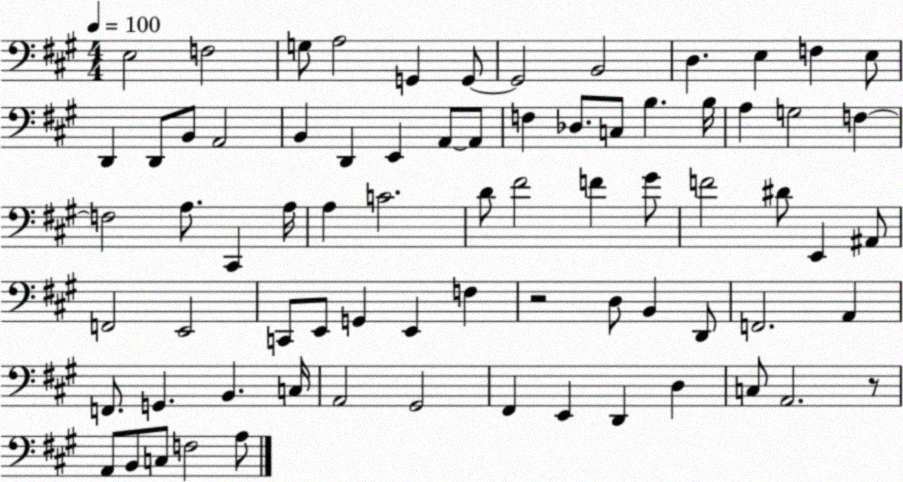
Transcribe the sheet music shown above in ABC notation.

X:1
T:
M:4/4
L:1/8
Q:1/4=100
K:A clef=bass
E,4 =F,4 | =G, A,4 =G,,2 =G,,- | =G,,4 B,,4 | D,3 E,2 =F,2 E, |
D,,2 D,, B,, A,,4 | B,,2 D,,2 E,,2 A,,- A,, | =F,2 _D,3/2 =C, B,3 B,/2 | A,2 =G,4 =F,2- |
=F,4 A,3/2 C,,2 A,/2 | A,2 =C6 | D F4 =F2 G | =F4 ^D E,,2 ^A,, |
=F,,4 E,,4 | =C,, E,, =G,,2 E,,2 =F,2 | z4 D, B,,2 D,, | =F,,6 A,,2 |
=F,,3/2 =G,,3 B,,3 =C,/2 | A,,4 G,,4 | F,,2 E,,2 D,,2 D,2 | =C, A,,6 z |
A,, B,, =C, =F,4 A, |]